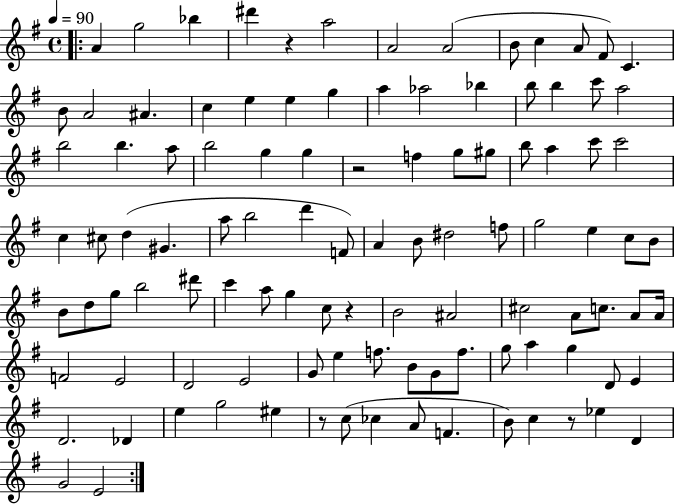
{
  \clef treble
  \time 4/4
  \defaultTimeSignature
  \key g \major
  \tempo 4 = 90
  \repeat volta 2 { \bar ".|:" a'4 g''2 bes''4 | dis'''4 r4 a''2 | a'2 a'2( | b'8 c''4 a'8 fis'8) c'4. | \break b'8 a'2 ais'4. | c''4 e''4 e''4 g''4 | a''4 aes''2 bes''4 | b''8 b''4 c'''8 a''2 | \break b''2 b''4. a''8 | b''2 g''4 g''4 | r2 f''4 g''8 gis''8 | b''8 a''4 c'''8 c'''2 | \break c''4 cis''8 d''4( gis'4. | a''8 b''2 d'''4 f'8) | a'4 b'8 dis''2 f''8 | g''2 e''4 c''8 b'8 | \break b'8 d''8 g''8 b''2 dis'''8 | c'''4 a''8 g''4 c''8 r4 | b'2 ais'2 | cis''2 a'8 c''8. a'8 a'16 | \break f'2 e'2 | d'2 e'2 | g'8 e''4 f''8. b'8 g'8 f''8. | g''8 a''4 g''4 d'8 e'4 | \break d'2. des'4 | e''4 g''2 eis''4 | r8 c''8( ces''4 a'8 f'4. | b'8) c''4 r8 ees''4 d'4 | \break g'2 e'2 | }
}